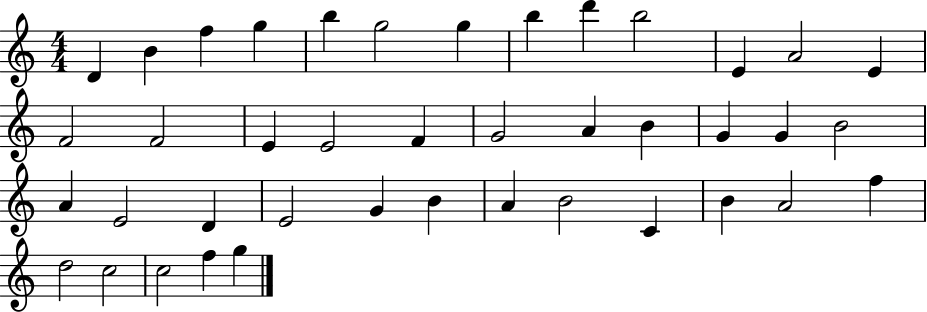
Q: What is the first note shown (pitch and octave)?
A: D4